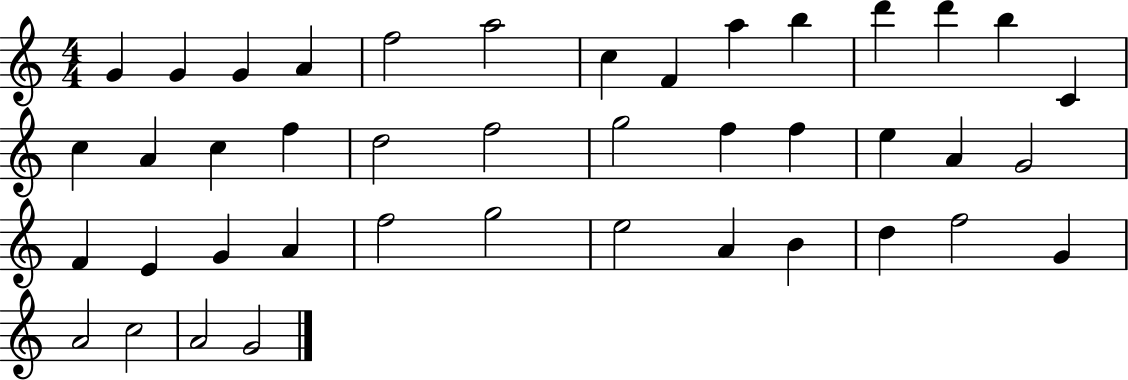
G4/q G4/q G4/q A4/q F5/h A5/h C5/q F4/q A5/q B5/q D6/q D6/q B5/q C4/q C5/q A4/q C5/q F5/q D5/h F5/h G5/h F5/q F5/q E5/q A4/q G4/h F4/q E4/q G4/q A4/q F5/h G5/h E5/h A4/q B4/q D5/q F5/h G4/q A4/h C5/h A4/h G4/h